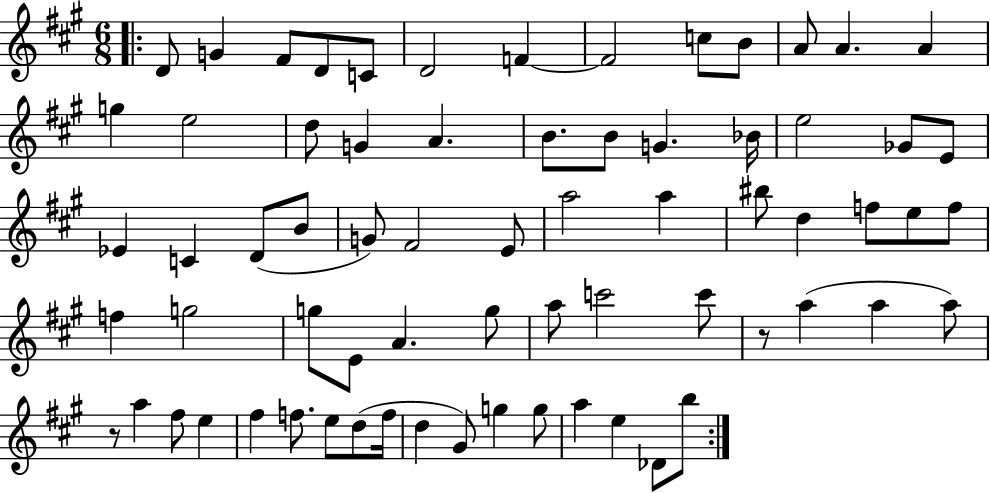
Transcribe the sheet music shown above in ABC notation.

X:1
T:
M:6/8
L:1/8
K:A
|: D =G2 F D =C | D4 =F2- | =F4 =c B | A A3 A2 |
=g2 e4 | d =G2 A3 | B3/2 B =G3 _B/2 | e4 _G E |
_E2 =C2 (D B | =G) F4 E | a4 a2 | ^b d2 =f e =f |
=f2 =g4 | =g E A3 =g | a =c'4 =c' | z (a2 a2 a) |
z a2 f e2 | f2 =f3/2 e (d =f/2 | d2 G) =g2 =g | a2 e2 _D b :|